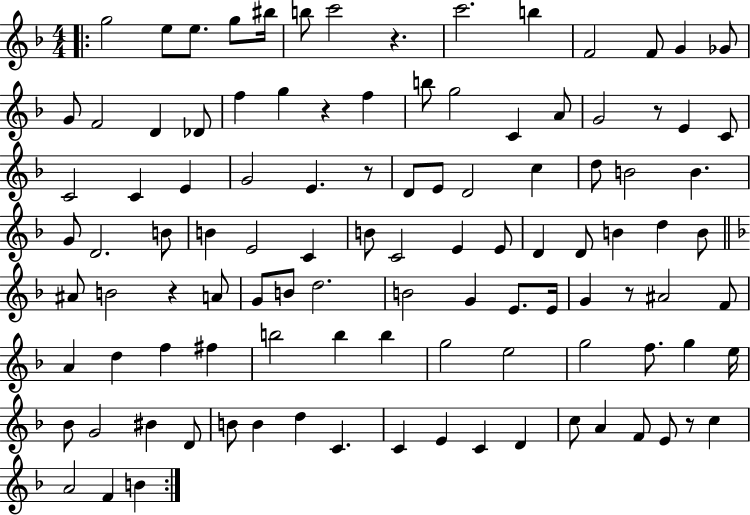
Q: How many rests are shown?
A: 7